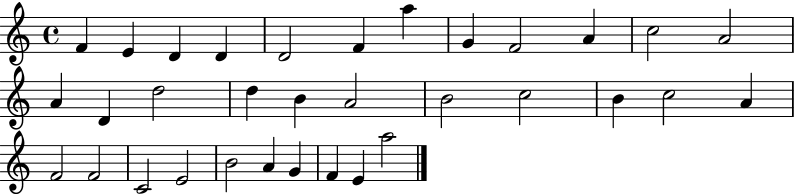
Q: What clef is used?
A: treble